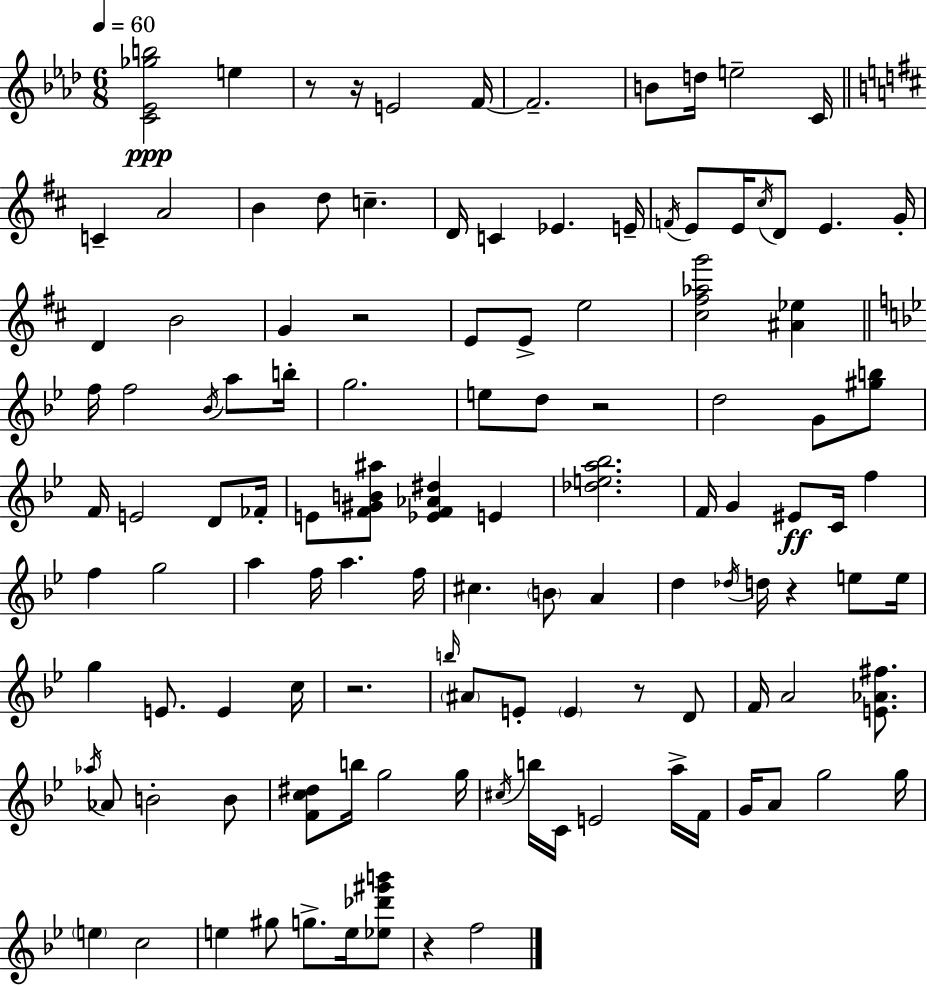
{
  \clef treble
  \numericTimeSignature
  \time 6/8
  \key aes \major
  \tempo 4 = 60
  <c' ees' ges'' b''>2\ppp e''4 | r8 r16 e'2 f'16~ | f'2.-- | b'8 d''16 e''2-- c'16 | \break \bar "||" \break \key b \minor c'4-- a'2 | b'4 d''8 c''4.-- | d'16 c'4 ees'4. e'16-- | \acciaccatura { f'16 } e'8 e'16 \acciaccatura { cis''16 } d'8 e'4. g'16-. | \break d'4 b'2 | g'4 r2 | e'8 e'8-> e''2 | <cis'' fis'' aes'' g'''>2 <ais' ees''>4 | \break \bar "||" \break \key bes \major f''16 f''2 \acciaccatura { bes'16 } a''8 b''16-. | g''2. | e''8 d''8 r2 | d''2 g'8 <gis'' b''>8 | \break f'16 e'2 d'8 fes'16-. | e'8 <f' gis' b' ais''>8 <ees' f' aes' dis''>4 e'4 | <des'' e'' a'' bes''>2. | f'16 g'4 eis'8\ff c'16 f''4 | \break f''4 g''2 | a''4 f''16 a''4. f''16 | cis''4. \parenthesize b'8 a'4 | d''4 \acciaccatura { des''16 } d''16 r4 e''8 e''16 | \break g''4 e'8. e'4 c''16 | r2. | \grace { b''16 } \parenthesize ais'8 e'8-. \parenthesize e'4 r8 d'8 | f'16 a'2 <e' aes' fis''>8. | \break \acciaccatura { aes''16 } aes'8 b'2-. b'8 | <f' c'' dis''>8 b''16 g''2 g''16 | \acciaccatura { cis''16 } b''16 c'16 e'2 a''16-> f'16 | g'16 a'8 g''2 g''16 | \break \parenthesize e''4 c''2 | e''4 gis''8 g''8.-> e''16 <ees'' des''' gis''' b'''>8 | r4 f''2 | \bar "|."
}